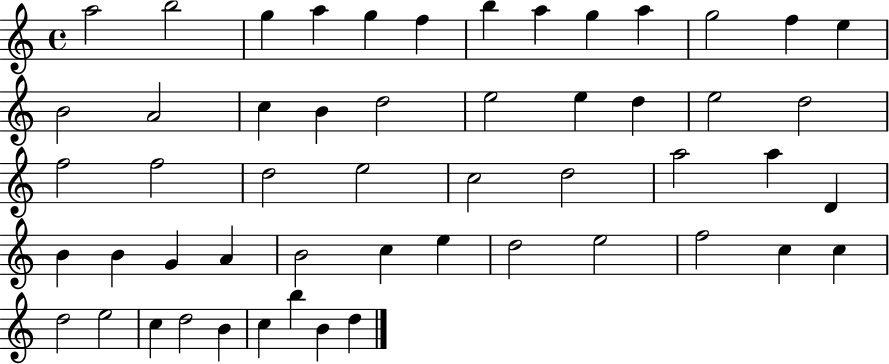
A5/h B5/h G5/q A5/q G5/q F5/q B5/q A5/q G5/q A5/q G5/h F5/q E5/q B4/h A4/h C5/q B4/q D5/h E5/h E5/q D5/q E5/h D5/h F5/h F5/h D5/h E5/h C5/h D5/h A5/h A5/q D4/q B4/q B4/q G4/q A4/q B4/h C5/q E5/q D5/h E5/h F5/h C5/q C5/q D5/h E5/h C5/q D5/h B4/q C5/q B5/q B4/q D5/q